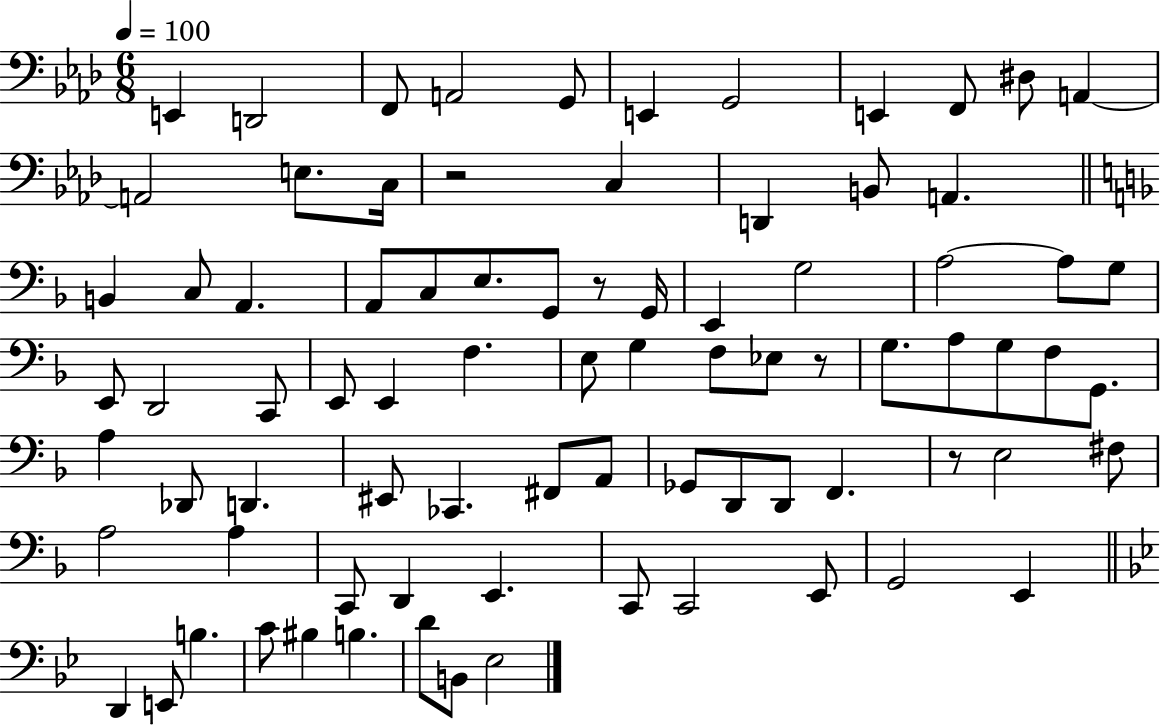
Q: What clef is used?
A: bass